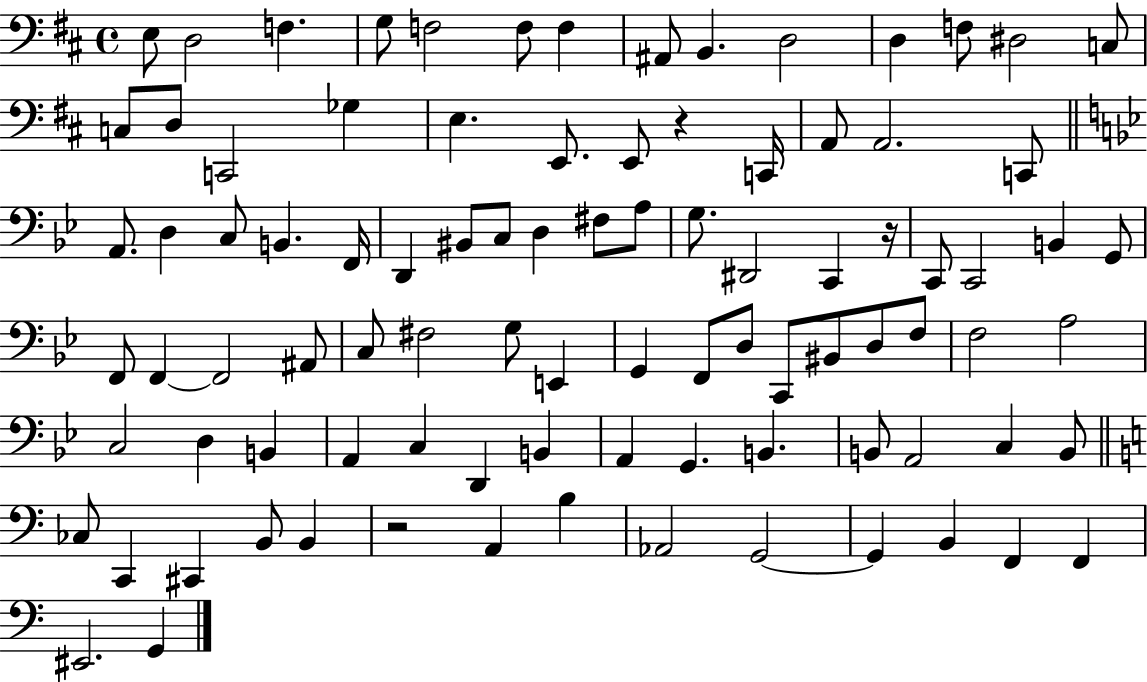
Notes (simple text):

E3/e D3/h F3/q. G3/e F3/h F3/e F3/q A#2/e B2/q. D3/h D3/q F3/e D#3/h C3/e C3/e D3/e C2/h Gb3/q E3/q. E2/e. E2/e R/q C2/s A2/e A2/h. C2/e A2/e. D3/q C3/e B2/q. F2/s D2/q B#2/e C3/e D3/q F#3/e A3/e G3/e. D#2/h C2/q R/s C2/e C2/h B2/q G2/e F2/e F2/q F2/h A#2/e C3/e F#3/h G3/e E2/q G2/q F2/e D3/e C2/e B#2/e D3/e F3/e F3/h A3/h C3/h D3/q B2/q A2/q C3/q D2/q B2/q A2/q G2/q. B2/q. B2/e A2/h C3/q B2/e Cb3/e C2/q C#2/q B2/e B2/q R/h A2/q B3/q Ab2/h G2/h G2/q B2/q F2/q F2/q E#2/h. G2/q